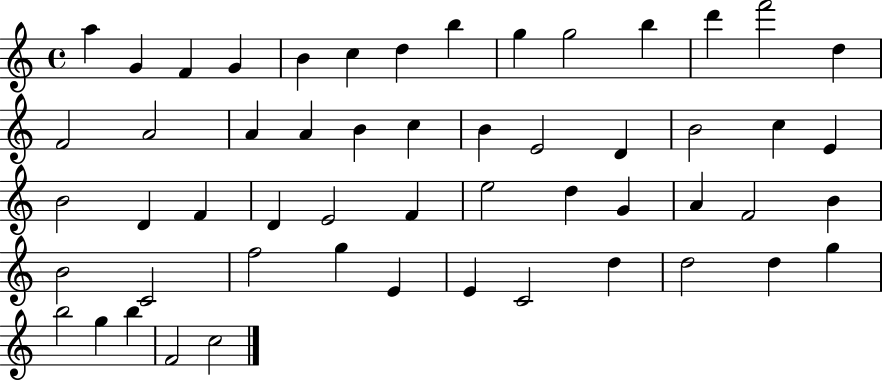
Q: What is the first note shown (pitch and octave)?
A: A5